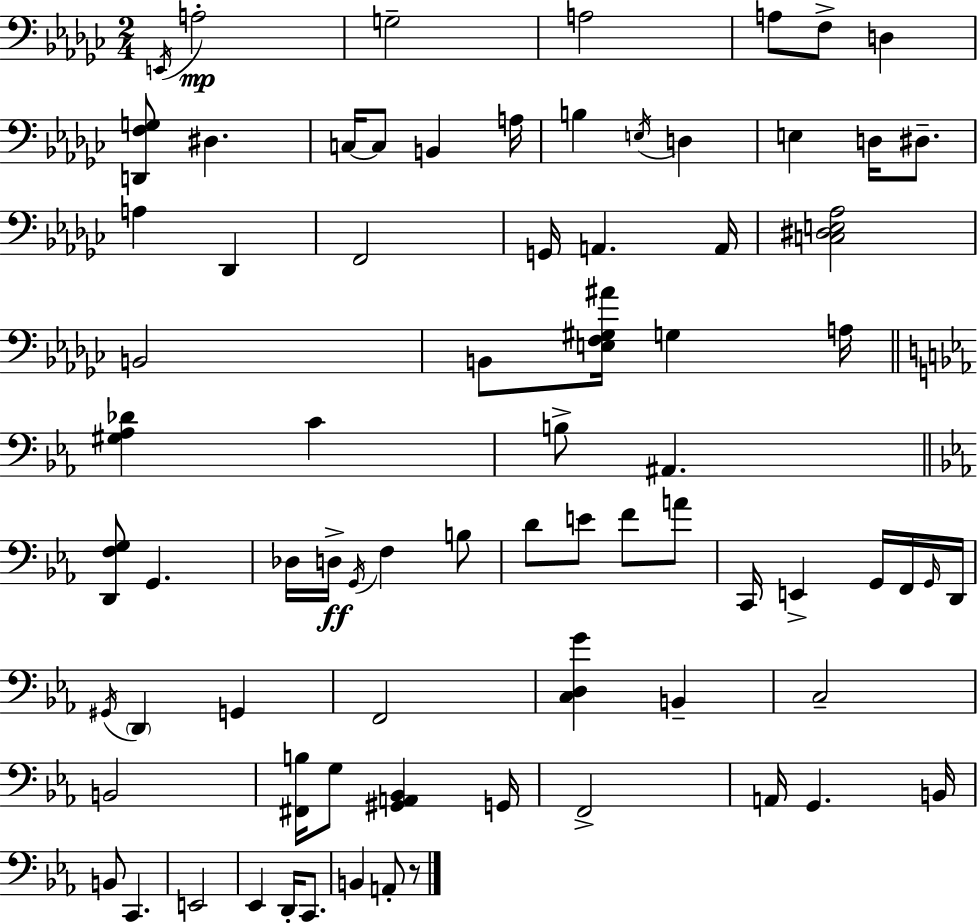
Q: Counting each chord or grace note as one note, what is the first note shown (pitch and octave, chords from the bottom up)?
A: E2